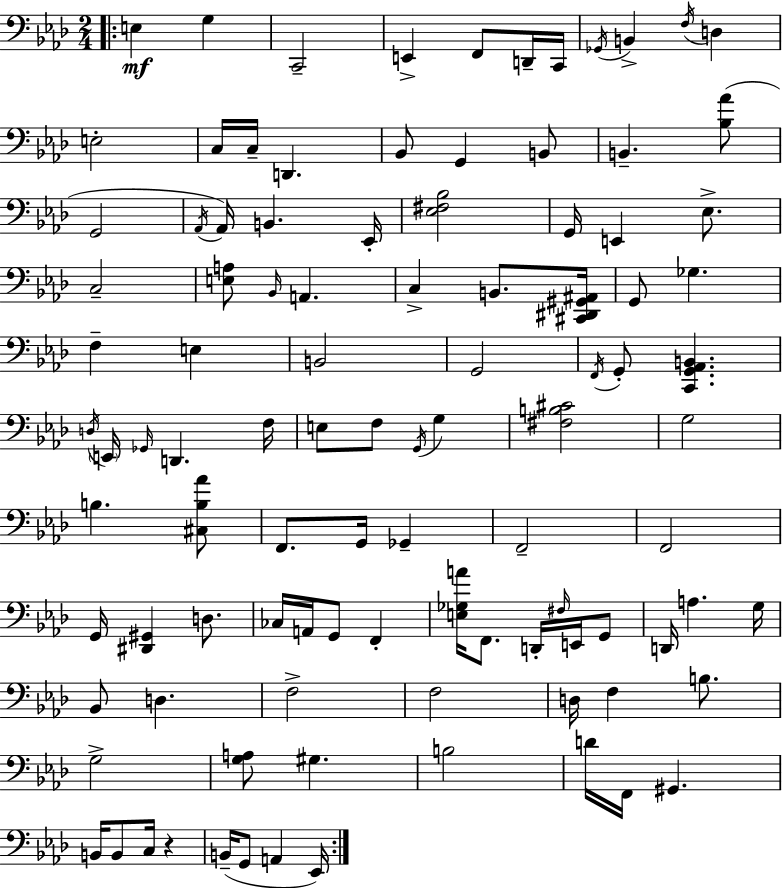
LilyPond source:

{
  \clef bass
  \numericTimeSignature
  \time 2/4
  \key aes \major
  \repeat volta 2 { \bar ".|:" e4\mf g4 | c,2-- | e,4-> f,8 d,16-- c,16 | \acciaccatura { ges,16 } b,4-> \acciaccatura { f16 } d4 | \break e2-. | c16 c16-- d,4. | bes,8 g,4 b,8 | b,4.-- <bes aes'>8( | \break g,2 | \acciaccatura { aes,16 }) aes,16 b,4. ees,16-. | <ees fis bes>2 | g,16 e,4 ees8.-> | \break c2-- | <e a>8 \grace { bes,16 } a,4. | c4-> b,8. <cis, dis, gis, ais,>16 | g,8 ges4. | \break f4-- e4 | b,2 | g,2 | \acciaccatura { f,16 } g,8-. <c, g, aes, b,>4. | \break \acciaccatura { d16 } \parenthesize e,16 \grace { ges,16 } d,4. f16 | e8 f8 \acciaccatura { g,16 } g4 | <fis b cis'>2 | g2 | \break b4. <cis b aes'>8 | f,8. g,16 ges,4-- | f,2-- | f,2 | \break g,16 <dis, gis,>4 d8. | ces16 a,16 g,8 f,4-. | <e ges a'>16 f,8. d,16-. \grace { fis16 } e,16 g,8 | d,16 a4. g16 | \break bes,8 d4. | f2-> | f2 | d16 f4 b8. | \break g2-> | <g a>8 gis4. | b2 | d'16 f,16 gis,4. | \break b,16 b,8 c16 r4 | b,16--( g,8 a,4 ees,16) | }
}